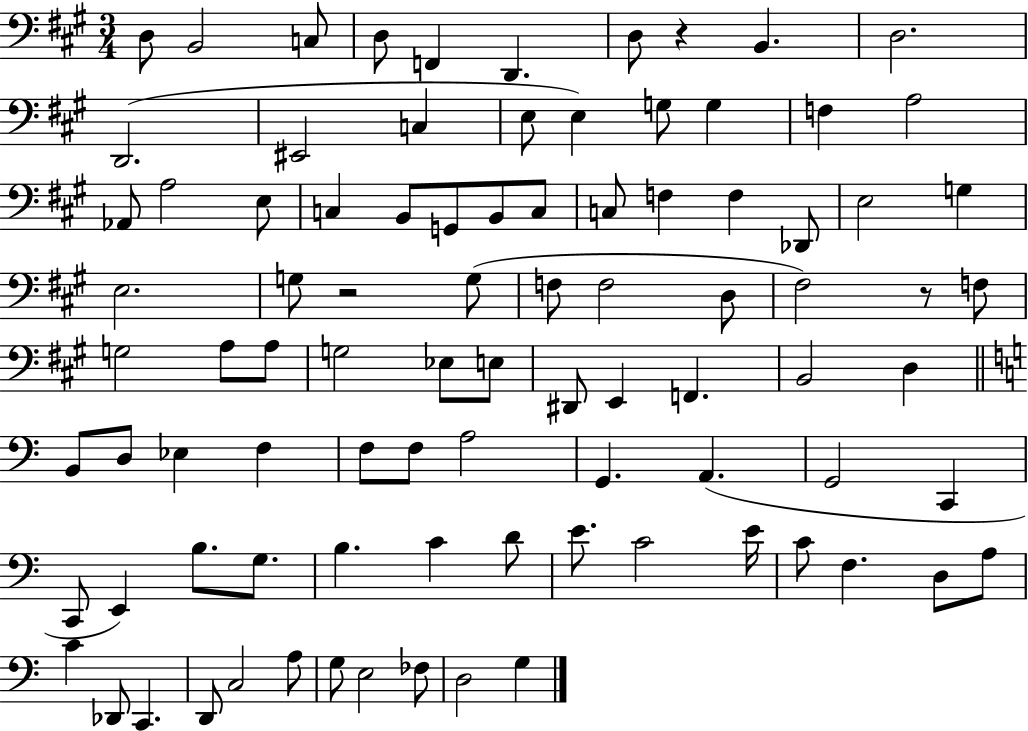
{
  \clef bass
  \numericTimeSignature
  \time 3/4
  \key a \major
  d8 b,2 c8 | d8 f,4 d,4. | d8 r4 b,4. | d2. | \break d,2.( | eis,2 c4 | e8 e4) g8 g4 | f4 a2 | \break aes,8 a2 e8 | c4 b,8 g,8 b,8 c8 | c8 f4 f4 des,8 | e2 g4 | \break e2. | g8 r2 g8( | f8 f2 d8 | fis2) r8 f8 | \break g2 a8 a8 | g2 ees8 e8 | dis,8 e,4 f,4. | b,2 d4 | \break \bar "||" \break \key c \major b,8 d8 ees4 f4 | f8 f8 a2 | g,4. a,4.( | g,2 c,4 | \break c,8 e,4) b8. g8. | b4. c'4 d'8 | e'8. c'2 e'16 | c'8 f4. d8 a8 | \break c'4 des,8 c,4. | d,8 c2 a8 | g8 e2 fes8 | d2 g4 | \break \bar "|."
}